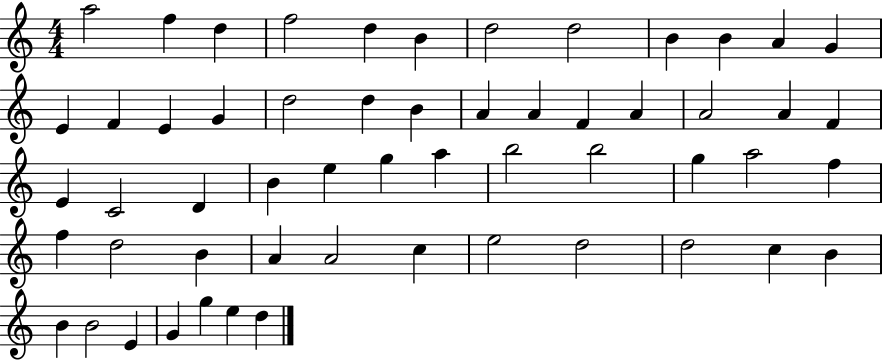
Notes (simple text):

A5/h F5/q D5/q F5/h D5/q B4/q D5/h D5/h B4/q B4/q A4/q G4/q E4/q F4/q E4/q G4/q D5/h D5/q B4/q A4/q A4/q F4/q A4/q A4/h A4/q F4/q E4/q C4/h D4/q B4/q E5/q G5/q A5/q B5/h B5/h G5/q A5/h F5/q F5/q D5/h B4/q A4/q A4/h C5/q E5/h D5/h D5/h C5/q B4/q B4/q B4/h E4/q G4/q G5/q E5/q D5/q